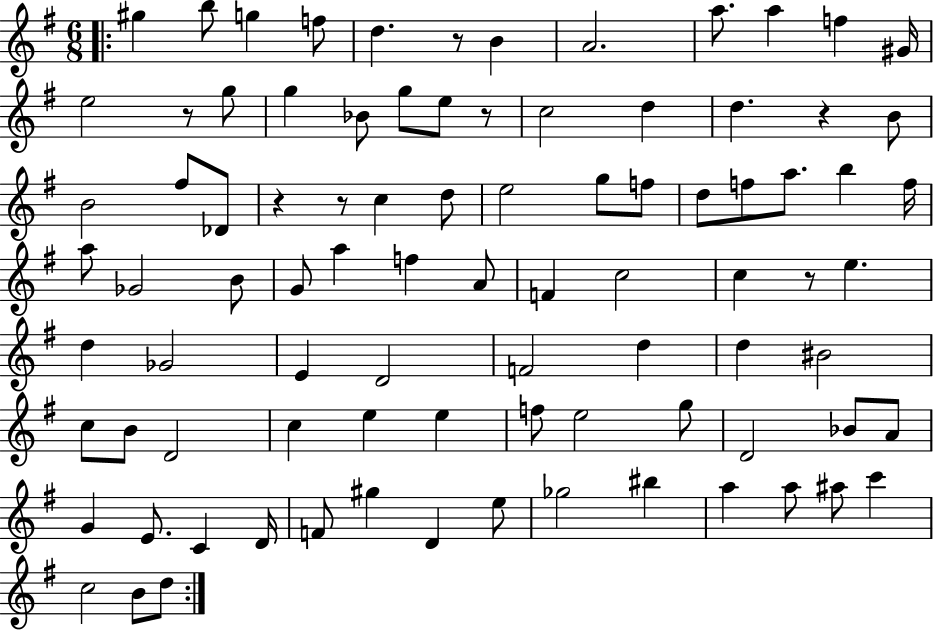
X:1
T:
M:6/8
L:1/8
K:G
|: ^g2 b =g2 =f | d3 z B2 | A6 | a3/2 a2 =f2 ^G/2 |
e4 z g | g2 _B g e z | c4 d2 | d3 z2 B |
B4 f _D | z2 z c2 d | e4 g =f | d =f a3/2 b2 =f/2 |
a _G4 B | G a2 =f2 A | =F2 c4 | c2 z e3 |
d2 _G4 | E2 D4 | =F4 d2 | d2 ^B4 |
c B D4 | c2 e2 e2 | =f e4 g | D4 _B A |
G2 E3/2 C2 D/2 | =F ^g2 D2 e | _g4 ^b2 | a2 a ^a c'2 |
c4 B d :|